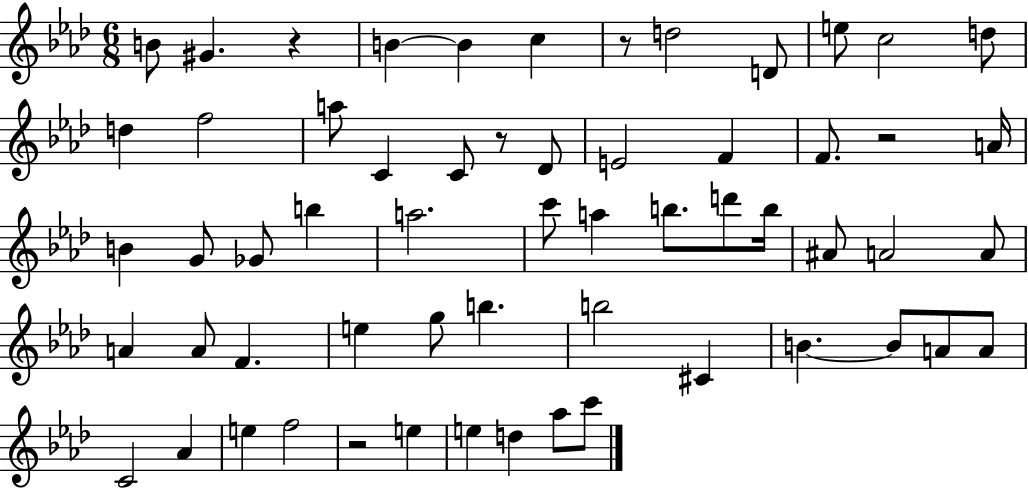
B4/e G#4/q. R/q B4/q B4/q C5/q R/e D5/h D4/e E5/e C5/h D5/e D5/q F5/h A5/e C4/q C4/e R/e Db4/e E4/h F4/q F4/e. R/h A4/s B4/q G4/e Gb4/e B5/q A5/h. C6/e A5/q B5/e. D6/e B5/s A#4/e A4/h A4/e A4/q A4/e F4/q. E5/q G5/e B5/q. B5/h C#4/q B4/q. B4/e A4/e A4/e C4/h Ab4/q E5/q F5/h R/h E5/q E5/q D5/q Ab5/e C6/e